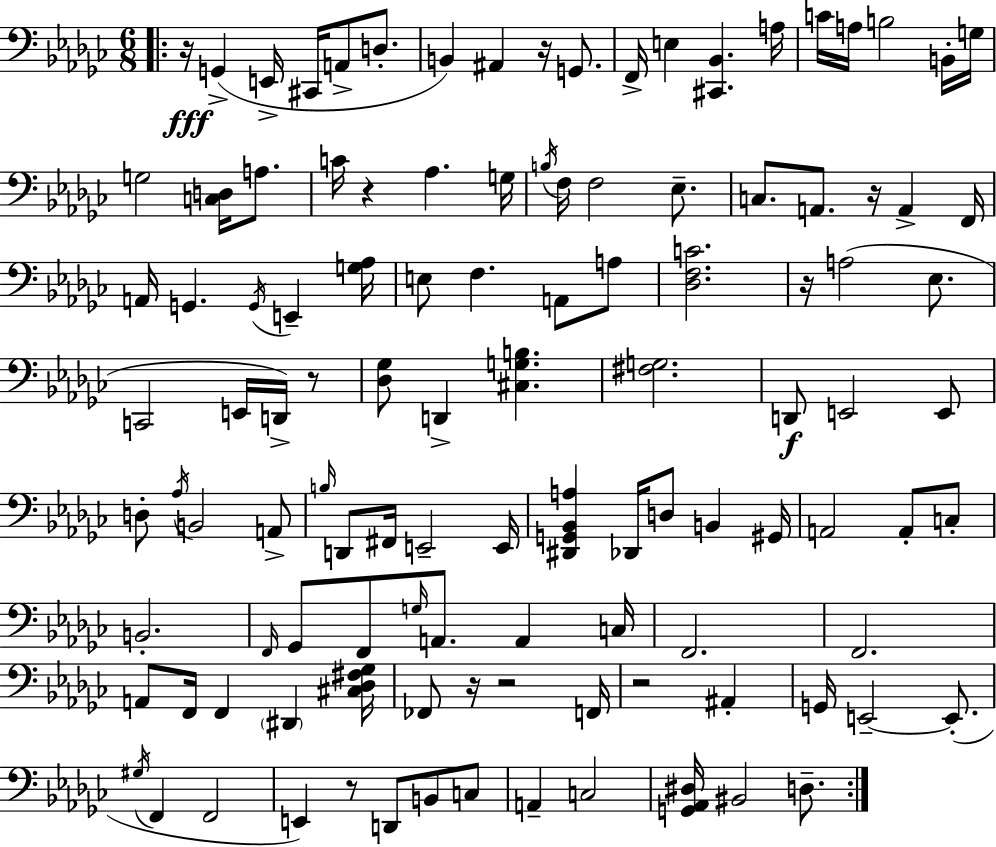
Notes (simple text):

R/s G2/q E2/s C#2/s A2/e D3/e. B2/q A#2/q R/s G2/e. F2/s E3/q [C#2,Bb2]/q. A3/s C4/s A3/s B3/h B2/s G3/s G3/h [C3,D3]/s A3/e. C4/s R/q Ab3/q. G3/s {B3/s} F3/s F3/h Eb3/e. C3/e. A2/e. R/s A2/q F2/s A2/s G2/q. {G2/s} E2/q [G3,Ab3]/s E3/e F3/q. A2/e A3/e [Db3,F3,C4]/h. R/s A3/h Eb3/e. C2/h E2/s D2/s R/e [Db3,Gb3]/e D2/q [C#3,G3,B3]/q. [F#3,G3]/h. D2/e E2/h E2/e D3/e {Ab3/s} B2/h A2/e {B3/s} D2/e F#2/s E2/h E2/s [D#2,G2,Bb2,A3]/q Db2/s D3/e B2/q G#2/s A2/h A2/e C3/e B2/h. {F2/s} Gb2/e F2/e {G3/s} A2/e. A2/q C3/s F2/h. F2/h. A2/e F2/s F2/q D#2/q [C#3,Db3,F#3,Gb3]/s Fb2/e R/s R/h F2/s R/h A#2/q G2/s E2/h E2/e. {G#3/s} F2/q F2/h E2/q R/e D2/e B2/e C3/e A2/q C3/h [G2,Ab2,D#3]/s B#2/h D3/e.